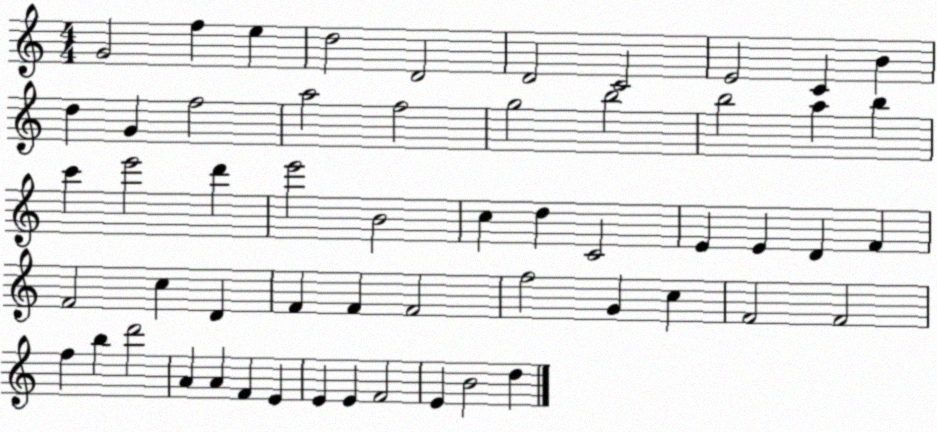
X:1
T:
M:4/4
L:1/8
K:C
G4 f2 e2 | d4 D4 | D4 C4 | E4 C2 B2 |
d2 G2 f4 | a4 f4 | g4 b4 | b4 a2 b2 |
c'2 e'4 d'2 | e'4 B4 | c2 d2 C4 | E2 E2 D2 F2 |
F4 c2 D2 | F2 F2 F4 | f4 G2 c2 | F4 F4 |
f2 b2 d'4 | A2 A2 F2 E2 | E2 E2 F4 | E2 B4 d2 |]